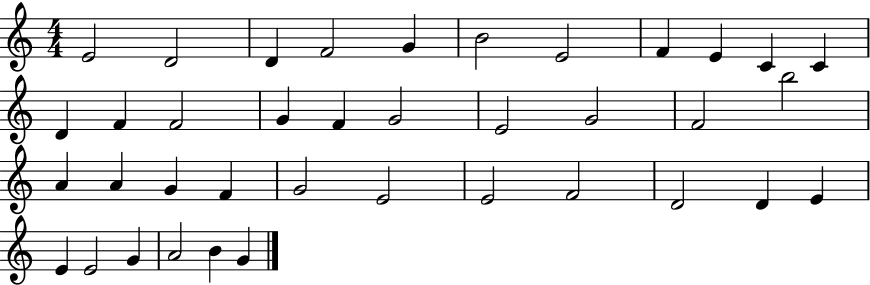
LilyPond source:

{
  \clef treble
  \numericTimeSignature
  \time 4/4
  \key c \major
  e'2 d'2 | d'4 f'2 g'4 | b'2 e'2 | f'4 e'4 c'4 c'4 | \break d'4 f'4 f'2 | g'4 f'4 g'2 | e'2 g'2 | f'2 b''2 | \break a'4 a'4 g'4 f'4 | g'2 e'2 | e'2 f'2 | d'2 d'4 e'4 | \break e'4 e'2 g'4 | a'2 b'4 g'4 | \bar "|."
}